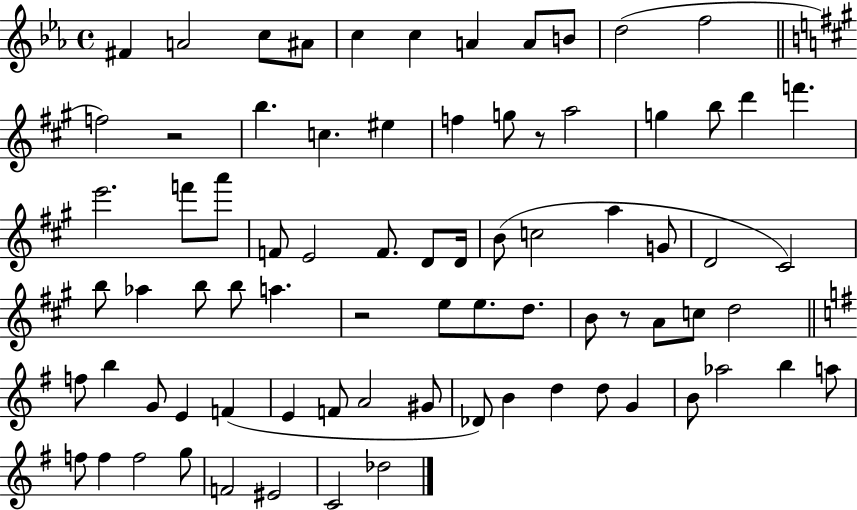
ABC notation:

X:1
T:
M:C
L:1/8
K:Eb
^F2 =A4 c ^A | c2 c2 =A2 =A =B | (d4 f4 ||
K:A
=f4) z4 | b3 =c3 ^e2 | =f2 =g z a4 | =g2 b d'2 =f'3 |
e'6 =f' a' | =F E4 =F3/2 D D/2 | (B =c4 a2 =G | D4 C4) |
b _a2 b b =a3 | z4 e e3/2 d3/2 | B z A =c d4 ||
K:Em
=f b2 G E2 (=F2 | E2 =F A4 ^G | _D) B2 =d2 =d G2 | B _a4 b2 =a |
=f =f2 =f4 g | =F4 ^E4 | C4 _d4 |]